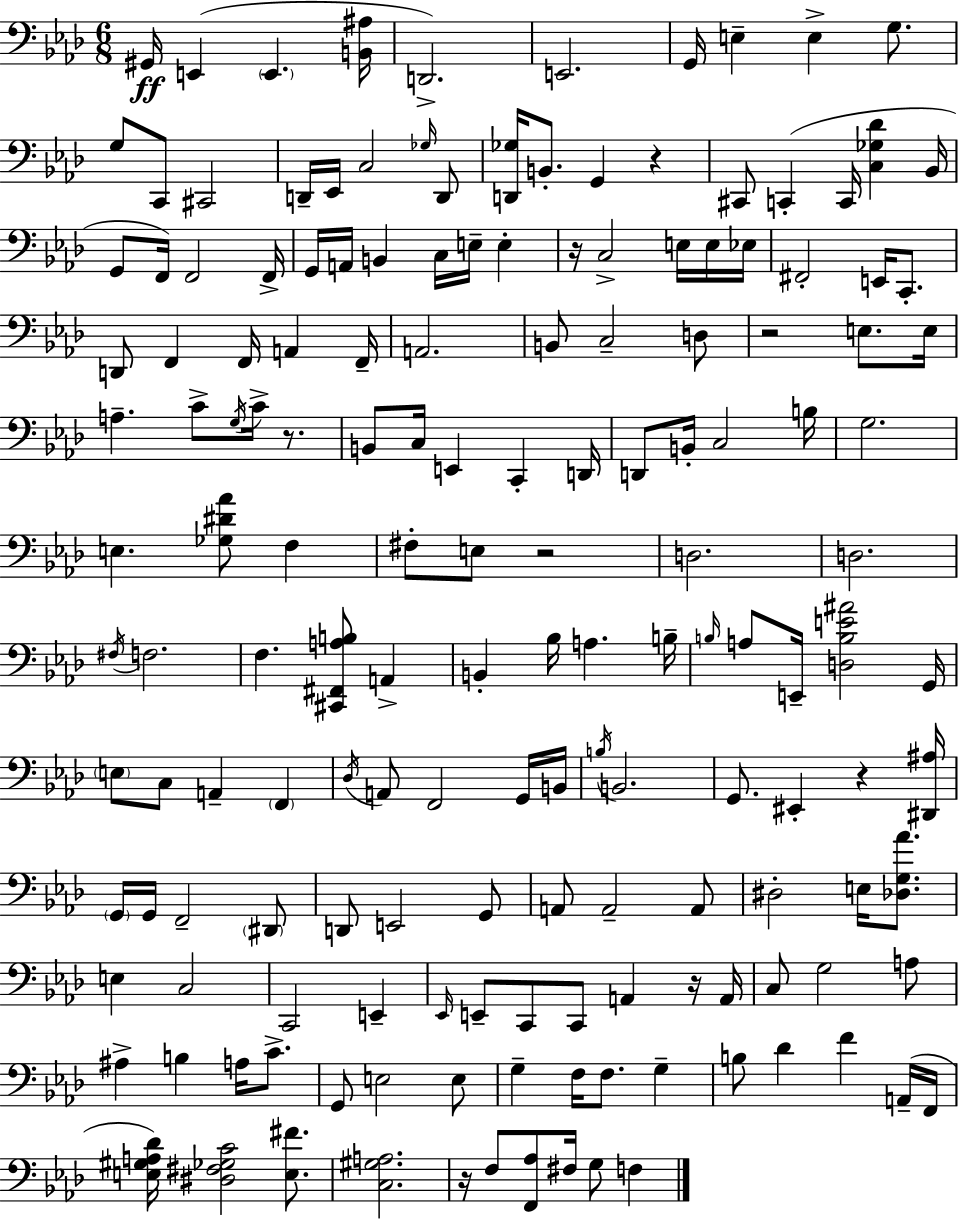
{
  \clef bass
  \numericTimeSignature
  \time 6/8
  \key aes \major
  gis,16\ff e,4( \parenthesize e,4. <b, ais>16 | d,2.->) | e,2. | g,16 e4-- e4-> g8. | \break g8 c,8 cis,2 | d,16-- ees,16 c2 \grace { ges16 } d,8 | <d, ges>16 b,8.-. g,4 r4 | cis,8 c,4-.( c,16 <c ges des'>4 bes,16 | \break g,8 f,16) f,2 f,16-> | g,16 a,16 b,4 c16 e16-- e4-. | r16 c2-> e16 e16 ees16 | fis,2-. e,16 c,8.-. | \break d,8 f,4 f,16 a,4 f,16-- | a,2. | b,8 c2-- d8 | r2 e8. e16 | \break a4.-- c'8-> \acciaccatura { g16 } c'16-> r8. | b,8 c16 e,4 c,4-. d,16 | d,8 b,16-. c2 b16 | g2. | \break e4. <ges dis' aes'>8 f4 | fis8-. e8 r2 | d2. | d2. | \break \acciaccatura { fis16 } f2. | f4. <cis, fis, a b>8 a,4-> | b,4-. bes16 a4. b16-- | \grace { b16 } a8 e,16-- <d b e' ais'>2 g,16 | \break \parenthesize e8 c8 a,4-- \parenthesize f,4 | \acciaccatura { des16 } a,8 f,2 g,16 b,16 | \acciaccatura { b16 } b,2. | g,8. eis,4-. r4 <dis, ais>16 | \break \parenthesize g,16 g,16 f,2-- \parenthesize dis,8 | d,8 e,2 g,8 | a,8 a,2-- a,8 | dis2-. e16 <des g aes'>8. | \break e4 c2 | c,2 e,4-- | \grace { ees,16 } e,8-- c,8 c,8 a,4 r16 a,16 | c8 g2 a8 | \break ais4-> b4 a16 c'8.-> | g,8 e2 e8 | g4-- f16 f8. g4-- | b8 des'4 f'4 a,16--( f,16 | \break <e gis a des'>16) <dis fis ges c'>2 <e fis'>8. | <c gis a>2. | r16 f8 <f, aes>8 fis16 g8 f4 | \bar "|."
}